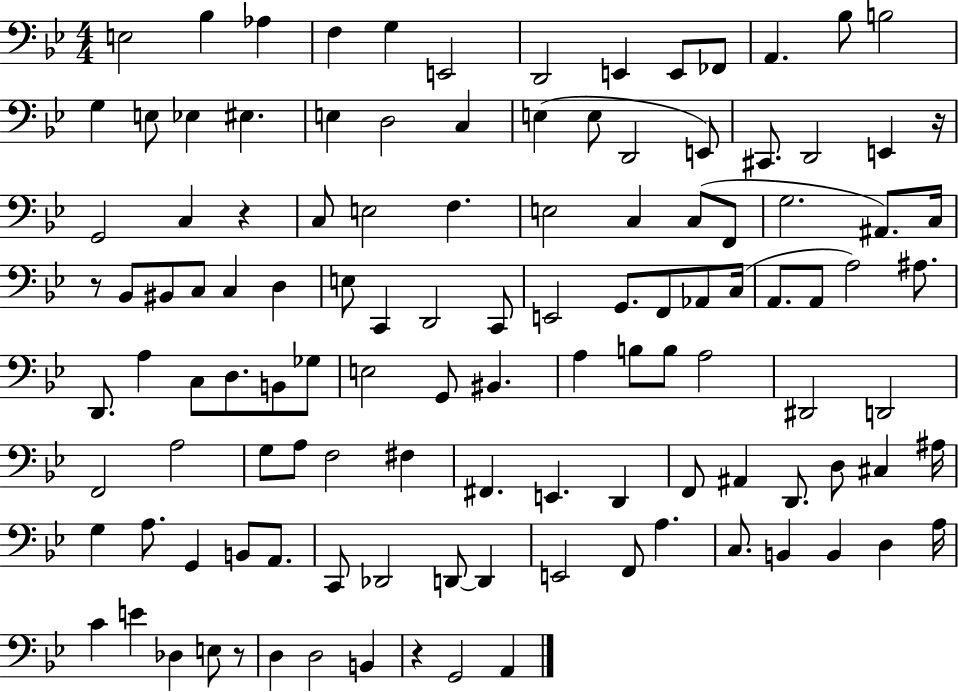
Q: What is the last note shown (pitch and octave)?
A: A2